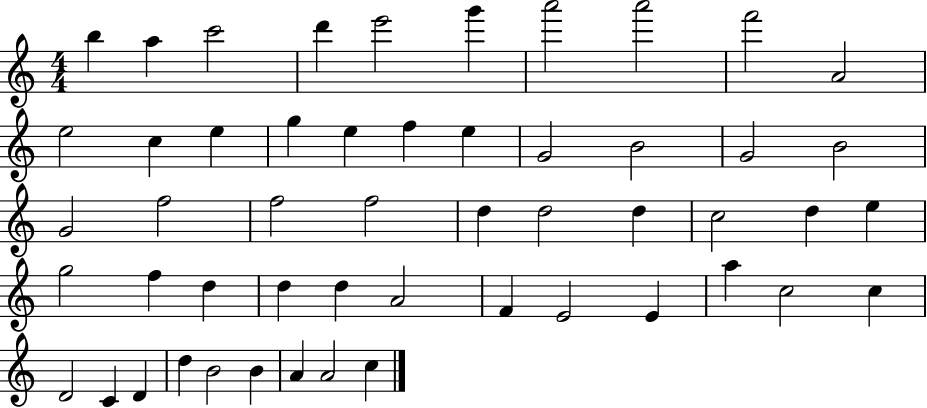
{
  \clef treble
  \numericTimeSignature
  \time 4/4
  \key c \major
  b''4 a''4 c'''2 | d'''4 e'''2 g'''4 | a'''2 a'''2 | f'''2 a'2 | \break e''2 c''4 e''4 | g''4 e''4 f''4 e''4 | g'2 b'2 | g'2 b'2 | \break g'2 f''2 | f''2 f''2 | d''4 d''2 d''4 | c''2 d''4 e''4 | \break g''2 f''4 d''4 | d''4 d''4 a'2 | f'4 e'2 e'4 | a''4 c''2 c''4 | \break d'2 c'4 d'4 | d''4 b'2 b'4 | a'4 a'2 c''4 | \bar "|."
}